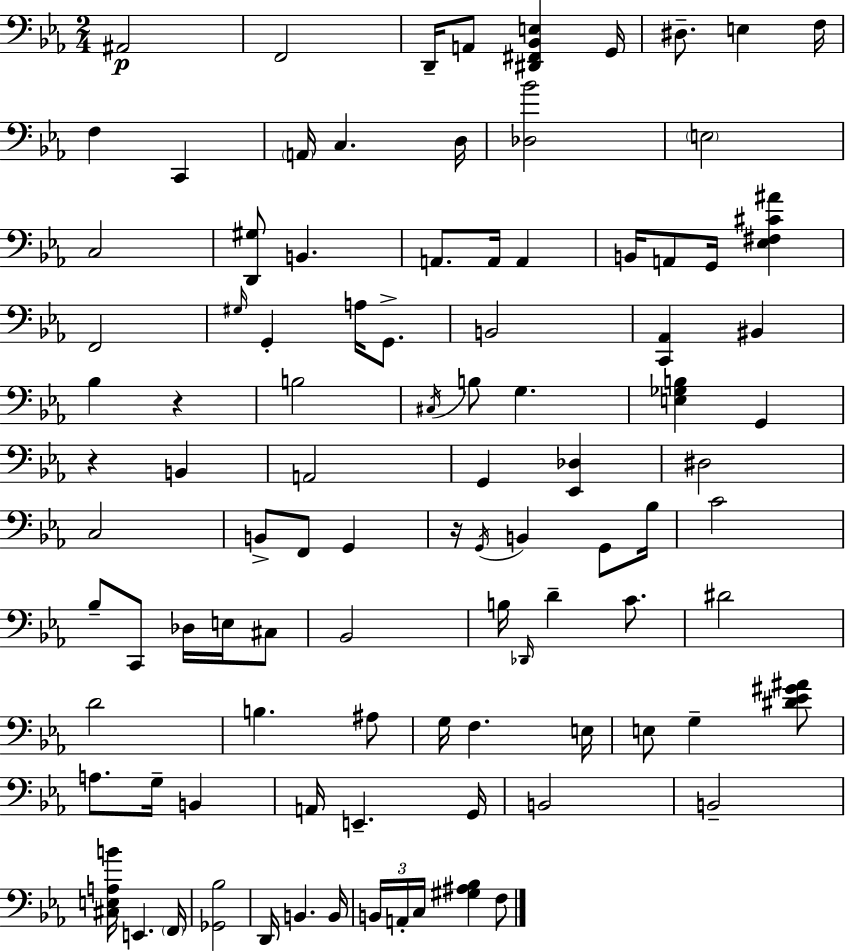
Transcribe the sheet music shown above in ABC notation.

X:1
T:
M:2/4
L:1/8
K:Cm clef=bass
!p!^A,,4 | F,,4 | !tenuto!D,,/2 =A,, [^D,,^F,,B,,=E,]2 G,,/2 | !tenuto!^D,3/2 =E,2 F,/2 |
F,2 C,,2 | =A,,/2 C,3 D,/2 | [_D,B]4 | =E,4 |
C,4 | [D,,^G,] =B,,3 | =A,,3/2 =A,,/2 =A,,2 | =B,,/2 =A,, G,,/2 [E,^F,^C^A]2 |
F,,4 | {^G,/2} .=G,,2 =A,/2 !accent!=G,,3/2 | =B,,4 | [C,,A,,]2 ^B,,2 |
B,2 z2 | =B,4 | {/^C,/2} =B, G,3 | [=E,_G,=B,]2 =G,,2 |
z2 =B,,2 | =A,,4 | G,,2 [E,,_D,]2 | ^D,4 |
C,4 | !accent!=B,, F,, G,,2 | z/2 {/G,,/2} =B,,2 G,, _B,/2 | C4 |
!tenuto!B, C,, _D,/2 =E,/2 ^C, | B,,4 | =B,/2 {_D,,/2} !tenuto!=D2 C3/2 | ^D4 |
D4 | =B,3 ^A, | G,/2 F,3 =E,/2 | =E, !tenuto!G,2 [^D_E^G^A] |
=A,3/2 !tenuto!G,/2 =B,,2 | =A,,/2 !tenuto!=E,,3 G,,/2 | =B,,4 | !tenuto!=B,,4 |
[^C,=E,=A,=B]/2 =E,,3 F,,/2 | [_G,,B,]4 | D,,/2 =B,,3 =B,,/2 | (3=B,,/2 .=A,,/2 C,/2 [^G,^A,_B,]2 F, |]